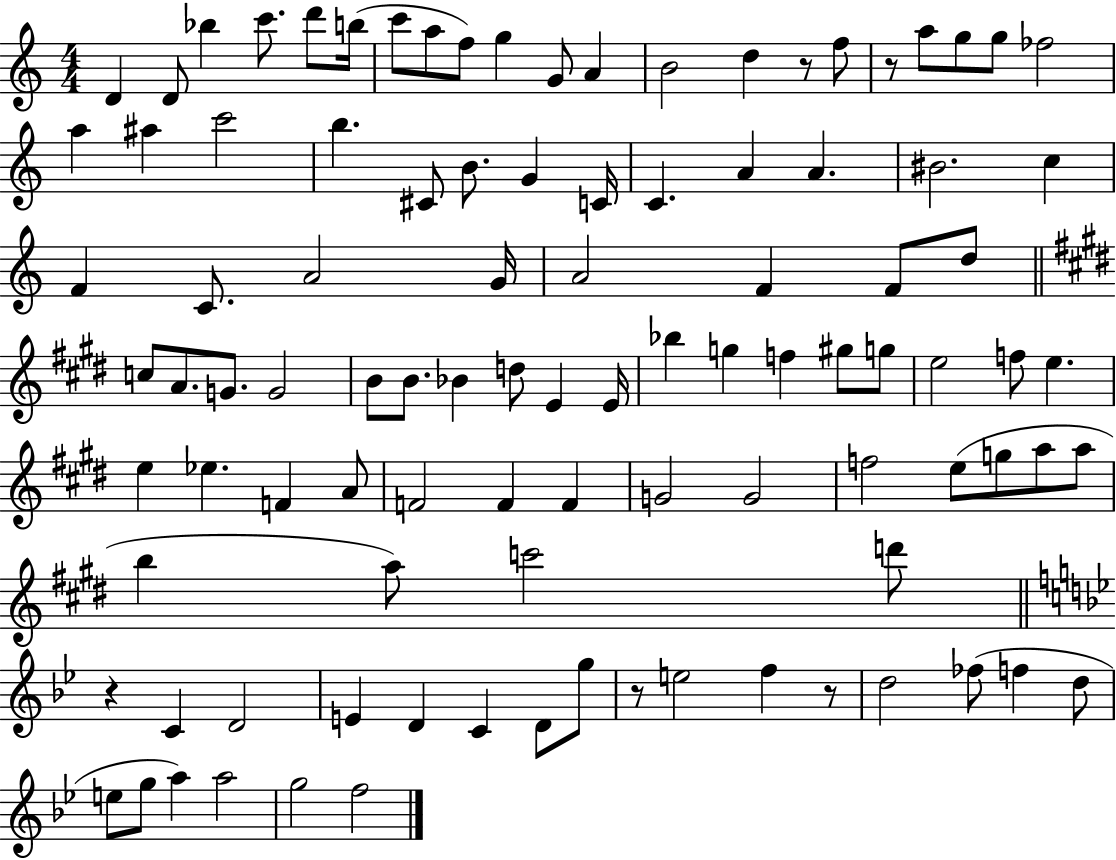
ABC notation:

X:1
T:
M:4/4
L:1/8
K:C
D2 D _b2 c'3/2 d' (=b/2 | c' a f) g2 G A2 | B4 d2 z f | z a g g _f4 |
a2 ^a2 c'4 | b3 ^C B3/2 G2 =C/2 | C3 A2 A3 | ^B6 c2 |
F2 C3/2 A4 G/2 | A4 F2 F d ||
K:E
=c A3/2 =G3/2 =G4 | B B3/2 _B2 =d E2 E/2 | _b2 =g2 =f2 ^g =g | e4 =f e3 |
e2 _e3 =F2 A | =F4 =F2 =F2 | =G4 =G4 | =f4 (e =g a a |
b2 a) =c'4 =d' ||
K:Bb
z2 C2 D4 | =E2 D2 C2 D g | z =e4 f2 z | d4 (_f =f2 d |
=e g a2) a4 | g4 f4 |]